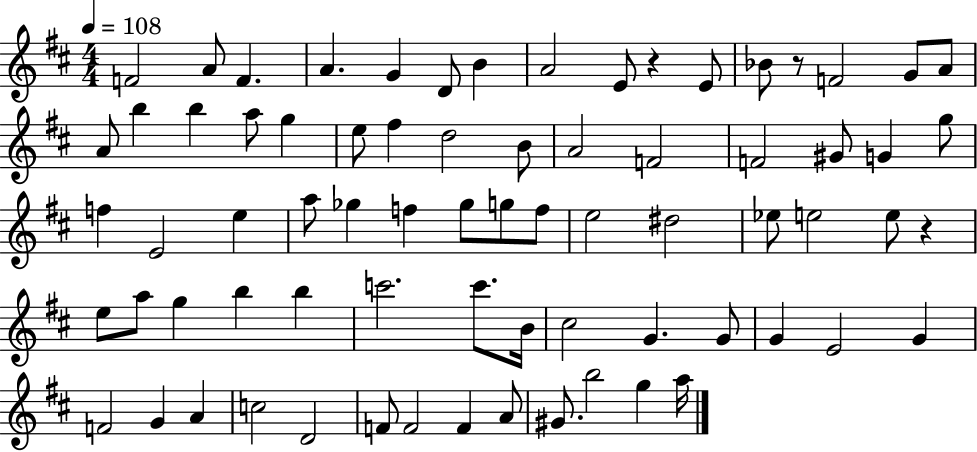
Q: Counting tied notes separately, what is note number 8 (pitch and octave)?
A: A4